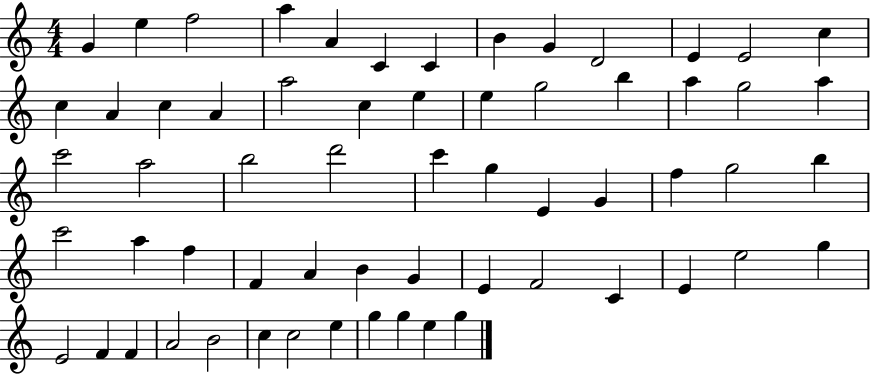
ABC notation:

X:1
T:
M:4/4
L:1/8
K:C
G2 e2 f4 | a2 A2 C2 C2 | B2 G2 D4 | E2 E4 c2 |
c2 A2 c2 A2 | a4 c2 e2 | e2 g4 b2 | a2 g4 a2 |
c'4 a4 | b4 d'4 | c'2 g2 E2 G2 | f2 g4 b2 |
c'4 a2 f2 | F2 A2 B2 G2 | E2 F4 C2 | E2 e4 g2 |
E4 F2 F2 | A4 B4 | c2 c4 e2 | g2 g2 e2 g2 |]